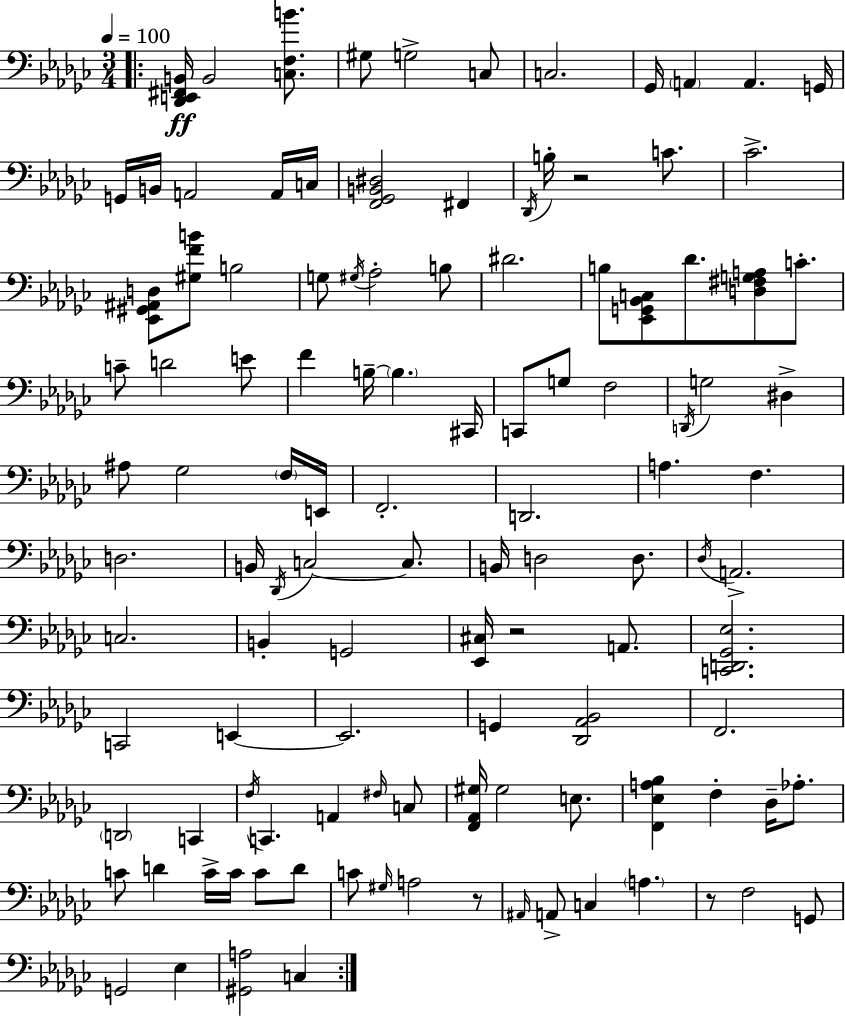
{
  \clef bass
  \numericTimeSignature
  \time 3/4
  \key ees \minor
  \tempo 4 = 100
  \repeat volta 2 { \bar ".|:" <des, e, fis, b,>16\ff b,2 <c f b'>8. | gis8 g2-> c8 | c2. | ges,16 \parenthesize a,4 a,4. g,16 | \break g,16 b,16 a,2 a,16 c16 | <f, ges, b, dis>2 fis,4 | \acciaccatura { des,16 } b16-. r2 c'8. | ces'2.-> | \break <ees, gis, ais, d>8 <gis f' b'>8 b2 | g8 \acciaccatura { gis16 } aes2-. b8 | dis'2. | b8 <ees, g, bes, c>8 des'8. <d fis g a>8 c'8.-. | \break c'8-- d'2 e'8 | f'4 b16--~ \parenthesize b4. cis,16 | c,8 g8 f2 | \acciaccatura { d,16 } g2 dis4-> | \break ais8 ges2 \parenthesize f16 e,16 | f,2.-. | d,2. | a4. f4. | \break d2. | b,16 \acciaccatura { des,16 } c2~ c8. | b,16 d2 d8. | \acciaccatura { des16 } a,2.-> | \break c2. | b,4-. g,2 | <ees, cis>16 r2 a,8. | <c, d, ges, ees>2. | \break c,2 e,4~ | e,2. | g,4 <des, aes, bes,>2 | f,2. | \break \parenthesize d,2 c,4 | \acciaccatura { f16 } c,4. a,4 \grace { fis16 } c8 | <f, aes, gis>16 gis2 e8. | <f, ees a bes>4 f4-. des16-- aes8.-. | \break c'8 d'4 c'16-> c'16 c'8 d'8 | c'8 \grace { gis16 } a2 r8 | \grace { ais,16 } a,8-> c4 \parenthesize a4. | r8 f2 g,8 | \break g,2 ees4 | <gis, a>2 c4 | }
}